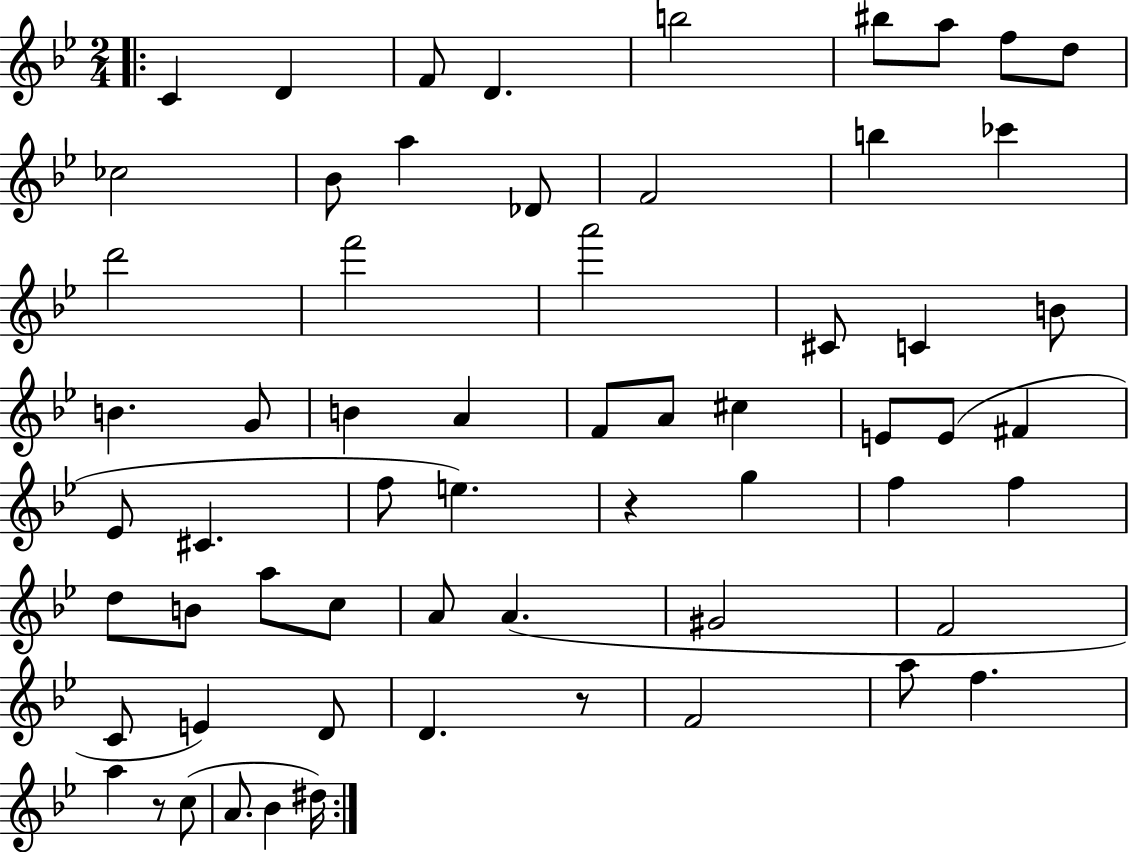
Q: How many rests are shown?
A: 3